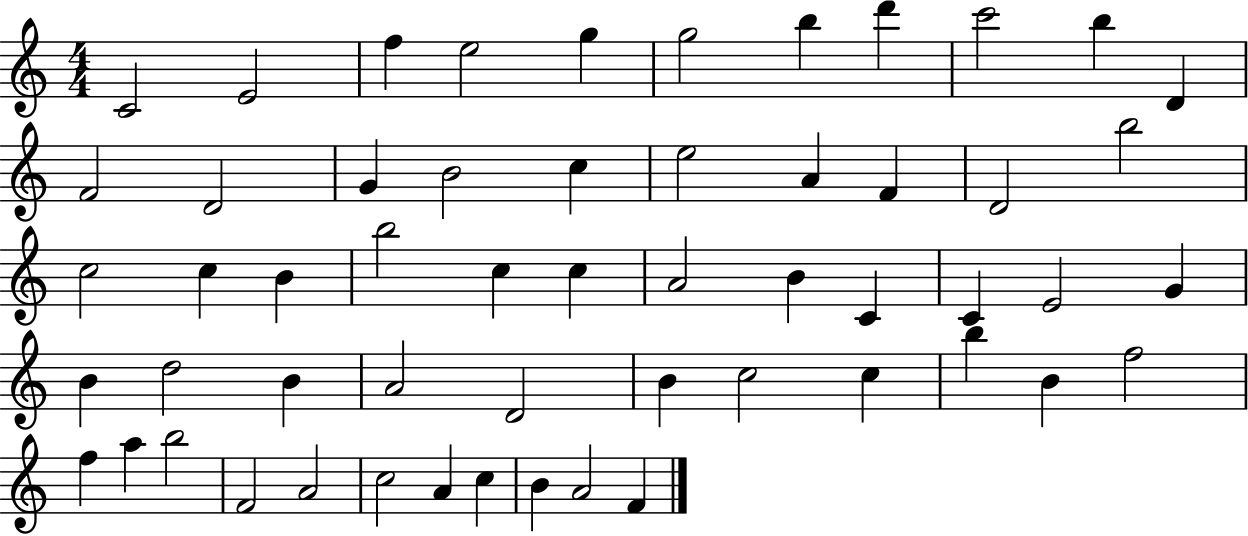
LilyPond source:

{
  \clef treble
  \numericTimeSignature
  \time 4/4
  \key c \major
  c'2 e'2 | f''4 e''2 g''4 | g''2 b''4 d'''4 | c'''2 b''4 d'4 | \break f'2 d'2 | g'4 b'2 c''4 | e''2 a'4 f'4 | d'2 b''2 | \break c''2 c''4 b'4 | b''2 c''4 c''4 | a'2 b'4 c'4 | c'4 e'2 g'4 | \break b'4 d''2 b'4 | a'2 d'2 | b'4 c''2 c''4 | b''4 b'4 f''2 | \break f''4 a''4 b''2 | f'2 a'2 | c''2 a'4 c''4 | b'4 a'2 f'4 | \break \bar "|."
}